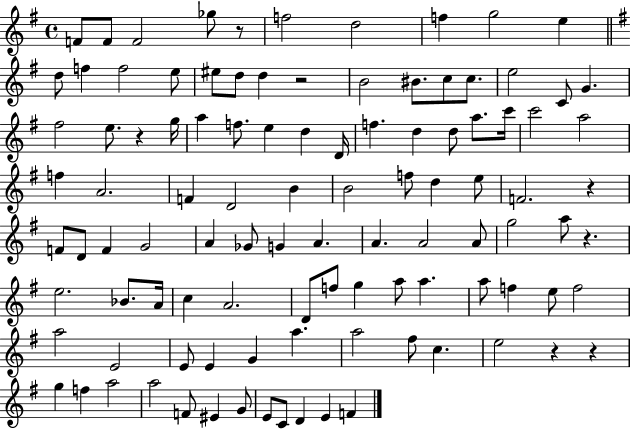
F4/e F4/e F4/h Gb5/e R/e F5/h D5/h F5/q G5/h E5/q D5/e F5/q F5/h E5/e E#5/e D5/e D5/q R/h B4/h B#4/e. C5/e C5/e. E5/h C4/e G4/q. F#5/h E5/e. R/q G5/s A5/q F5/e. E5/q D5/q D4/s F5/q. D5/q D5/e A5/e. C6/s C6/h A5/h F5/q A4/h. F4/q D4/h B4/q B4/h F5/e D5/q E5/e F4/h. R/q F4/e D4/e F4/q G4/h A4/q Gb4/e G4/q A4/q. A4/q. A4/h A4/e G5/h A5/e R/q. E5/h. Bb4/e. A4/s C5/q A4/h. D4/e F5/e G5/q A5/e A5/q. A5/e F5/q E5/e F5/h A5/h E4/h E4/e E4/q G4/q A5/q. A5/h F#5/e C5/q. E5/h R/q R/q G5/q F5/q A5/h A5/h F4/e E#4/q G4/e E4/e C4/e D4/q E4/q F4/q